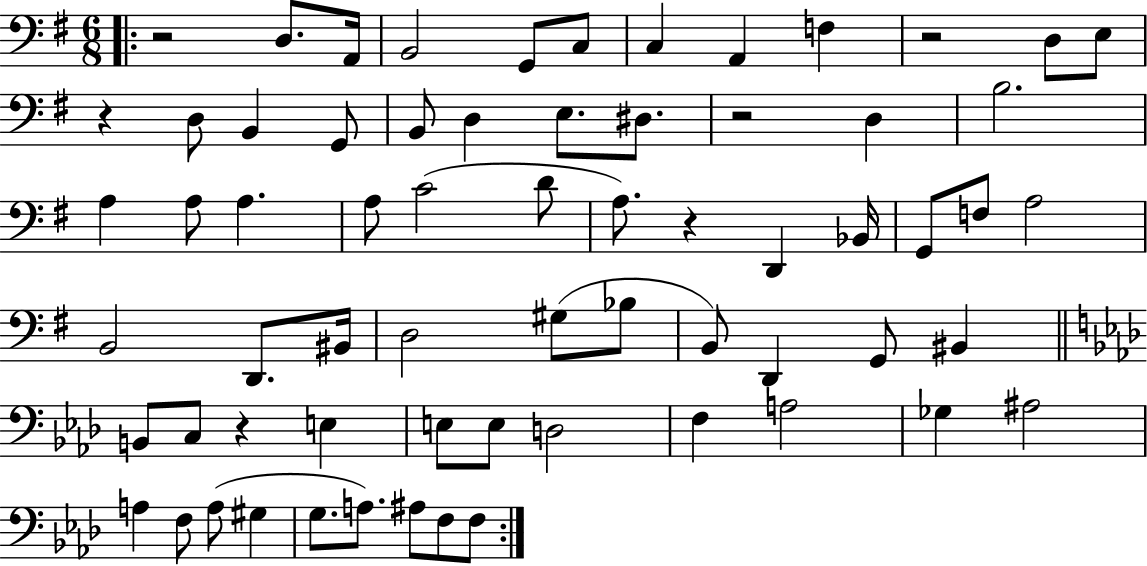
X:1
T:
M:6/8
L:1/8
K:G clef=bass
|: z4 D,3/2 A,,/2 | B,,4 G,, C, | C,2 A,,2 =F,2 | z4 D, E, |
z2 D, B,,2 G,, | B,, D,2 E,3/2 ^D,3/2 | z4 D,2 | B,6 |
A,2 A, A,3 | A, (C4 D | A,3/2) z2 D,,2 _B,,/2 | G,, =F, A,4 |
B,,4 D,,3/2 ^B,,/2 | D,4 (^G, _B, | B,,) D,,2 G,, ^B,,2 ||
K:Ab clef=bass
=B,, C, z2 =E,2 | =E, =E, =D,4 | F,2 =A,4 | _G,2 ^A,4 |
=A,2 F, (=A, ^G,2 | G,3/2 =A,3/2) ^A, F, F, :|